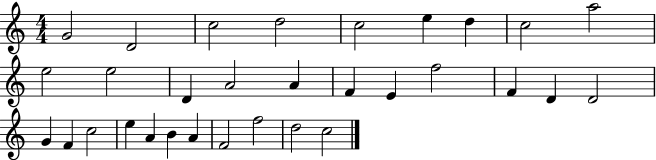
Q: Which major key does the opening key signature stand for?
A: C major